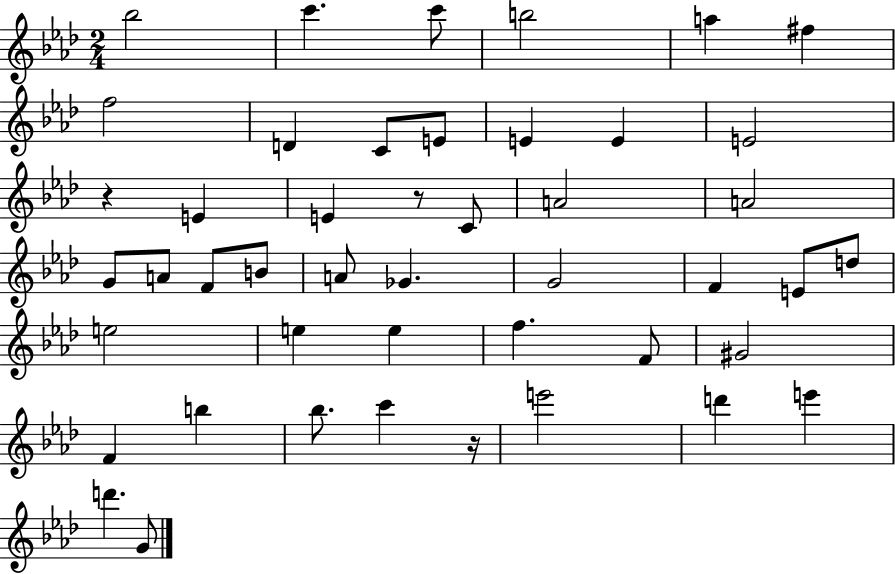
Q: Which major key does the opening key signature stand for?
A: Ab major